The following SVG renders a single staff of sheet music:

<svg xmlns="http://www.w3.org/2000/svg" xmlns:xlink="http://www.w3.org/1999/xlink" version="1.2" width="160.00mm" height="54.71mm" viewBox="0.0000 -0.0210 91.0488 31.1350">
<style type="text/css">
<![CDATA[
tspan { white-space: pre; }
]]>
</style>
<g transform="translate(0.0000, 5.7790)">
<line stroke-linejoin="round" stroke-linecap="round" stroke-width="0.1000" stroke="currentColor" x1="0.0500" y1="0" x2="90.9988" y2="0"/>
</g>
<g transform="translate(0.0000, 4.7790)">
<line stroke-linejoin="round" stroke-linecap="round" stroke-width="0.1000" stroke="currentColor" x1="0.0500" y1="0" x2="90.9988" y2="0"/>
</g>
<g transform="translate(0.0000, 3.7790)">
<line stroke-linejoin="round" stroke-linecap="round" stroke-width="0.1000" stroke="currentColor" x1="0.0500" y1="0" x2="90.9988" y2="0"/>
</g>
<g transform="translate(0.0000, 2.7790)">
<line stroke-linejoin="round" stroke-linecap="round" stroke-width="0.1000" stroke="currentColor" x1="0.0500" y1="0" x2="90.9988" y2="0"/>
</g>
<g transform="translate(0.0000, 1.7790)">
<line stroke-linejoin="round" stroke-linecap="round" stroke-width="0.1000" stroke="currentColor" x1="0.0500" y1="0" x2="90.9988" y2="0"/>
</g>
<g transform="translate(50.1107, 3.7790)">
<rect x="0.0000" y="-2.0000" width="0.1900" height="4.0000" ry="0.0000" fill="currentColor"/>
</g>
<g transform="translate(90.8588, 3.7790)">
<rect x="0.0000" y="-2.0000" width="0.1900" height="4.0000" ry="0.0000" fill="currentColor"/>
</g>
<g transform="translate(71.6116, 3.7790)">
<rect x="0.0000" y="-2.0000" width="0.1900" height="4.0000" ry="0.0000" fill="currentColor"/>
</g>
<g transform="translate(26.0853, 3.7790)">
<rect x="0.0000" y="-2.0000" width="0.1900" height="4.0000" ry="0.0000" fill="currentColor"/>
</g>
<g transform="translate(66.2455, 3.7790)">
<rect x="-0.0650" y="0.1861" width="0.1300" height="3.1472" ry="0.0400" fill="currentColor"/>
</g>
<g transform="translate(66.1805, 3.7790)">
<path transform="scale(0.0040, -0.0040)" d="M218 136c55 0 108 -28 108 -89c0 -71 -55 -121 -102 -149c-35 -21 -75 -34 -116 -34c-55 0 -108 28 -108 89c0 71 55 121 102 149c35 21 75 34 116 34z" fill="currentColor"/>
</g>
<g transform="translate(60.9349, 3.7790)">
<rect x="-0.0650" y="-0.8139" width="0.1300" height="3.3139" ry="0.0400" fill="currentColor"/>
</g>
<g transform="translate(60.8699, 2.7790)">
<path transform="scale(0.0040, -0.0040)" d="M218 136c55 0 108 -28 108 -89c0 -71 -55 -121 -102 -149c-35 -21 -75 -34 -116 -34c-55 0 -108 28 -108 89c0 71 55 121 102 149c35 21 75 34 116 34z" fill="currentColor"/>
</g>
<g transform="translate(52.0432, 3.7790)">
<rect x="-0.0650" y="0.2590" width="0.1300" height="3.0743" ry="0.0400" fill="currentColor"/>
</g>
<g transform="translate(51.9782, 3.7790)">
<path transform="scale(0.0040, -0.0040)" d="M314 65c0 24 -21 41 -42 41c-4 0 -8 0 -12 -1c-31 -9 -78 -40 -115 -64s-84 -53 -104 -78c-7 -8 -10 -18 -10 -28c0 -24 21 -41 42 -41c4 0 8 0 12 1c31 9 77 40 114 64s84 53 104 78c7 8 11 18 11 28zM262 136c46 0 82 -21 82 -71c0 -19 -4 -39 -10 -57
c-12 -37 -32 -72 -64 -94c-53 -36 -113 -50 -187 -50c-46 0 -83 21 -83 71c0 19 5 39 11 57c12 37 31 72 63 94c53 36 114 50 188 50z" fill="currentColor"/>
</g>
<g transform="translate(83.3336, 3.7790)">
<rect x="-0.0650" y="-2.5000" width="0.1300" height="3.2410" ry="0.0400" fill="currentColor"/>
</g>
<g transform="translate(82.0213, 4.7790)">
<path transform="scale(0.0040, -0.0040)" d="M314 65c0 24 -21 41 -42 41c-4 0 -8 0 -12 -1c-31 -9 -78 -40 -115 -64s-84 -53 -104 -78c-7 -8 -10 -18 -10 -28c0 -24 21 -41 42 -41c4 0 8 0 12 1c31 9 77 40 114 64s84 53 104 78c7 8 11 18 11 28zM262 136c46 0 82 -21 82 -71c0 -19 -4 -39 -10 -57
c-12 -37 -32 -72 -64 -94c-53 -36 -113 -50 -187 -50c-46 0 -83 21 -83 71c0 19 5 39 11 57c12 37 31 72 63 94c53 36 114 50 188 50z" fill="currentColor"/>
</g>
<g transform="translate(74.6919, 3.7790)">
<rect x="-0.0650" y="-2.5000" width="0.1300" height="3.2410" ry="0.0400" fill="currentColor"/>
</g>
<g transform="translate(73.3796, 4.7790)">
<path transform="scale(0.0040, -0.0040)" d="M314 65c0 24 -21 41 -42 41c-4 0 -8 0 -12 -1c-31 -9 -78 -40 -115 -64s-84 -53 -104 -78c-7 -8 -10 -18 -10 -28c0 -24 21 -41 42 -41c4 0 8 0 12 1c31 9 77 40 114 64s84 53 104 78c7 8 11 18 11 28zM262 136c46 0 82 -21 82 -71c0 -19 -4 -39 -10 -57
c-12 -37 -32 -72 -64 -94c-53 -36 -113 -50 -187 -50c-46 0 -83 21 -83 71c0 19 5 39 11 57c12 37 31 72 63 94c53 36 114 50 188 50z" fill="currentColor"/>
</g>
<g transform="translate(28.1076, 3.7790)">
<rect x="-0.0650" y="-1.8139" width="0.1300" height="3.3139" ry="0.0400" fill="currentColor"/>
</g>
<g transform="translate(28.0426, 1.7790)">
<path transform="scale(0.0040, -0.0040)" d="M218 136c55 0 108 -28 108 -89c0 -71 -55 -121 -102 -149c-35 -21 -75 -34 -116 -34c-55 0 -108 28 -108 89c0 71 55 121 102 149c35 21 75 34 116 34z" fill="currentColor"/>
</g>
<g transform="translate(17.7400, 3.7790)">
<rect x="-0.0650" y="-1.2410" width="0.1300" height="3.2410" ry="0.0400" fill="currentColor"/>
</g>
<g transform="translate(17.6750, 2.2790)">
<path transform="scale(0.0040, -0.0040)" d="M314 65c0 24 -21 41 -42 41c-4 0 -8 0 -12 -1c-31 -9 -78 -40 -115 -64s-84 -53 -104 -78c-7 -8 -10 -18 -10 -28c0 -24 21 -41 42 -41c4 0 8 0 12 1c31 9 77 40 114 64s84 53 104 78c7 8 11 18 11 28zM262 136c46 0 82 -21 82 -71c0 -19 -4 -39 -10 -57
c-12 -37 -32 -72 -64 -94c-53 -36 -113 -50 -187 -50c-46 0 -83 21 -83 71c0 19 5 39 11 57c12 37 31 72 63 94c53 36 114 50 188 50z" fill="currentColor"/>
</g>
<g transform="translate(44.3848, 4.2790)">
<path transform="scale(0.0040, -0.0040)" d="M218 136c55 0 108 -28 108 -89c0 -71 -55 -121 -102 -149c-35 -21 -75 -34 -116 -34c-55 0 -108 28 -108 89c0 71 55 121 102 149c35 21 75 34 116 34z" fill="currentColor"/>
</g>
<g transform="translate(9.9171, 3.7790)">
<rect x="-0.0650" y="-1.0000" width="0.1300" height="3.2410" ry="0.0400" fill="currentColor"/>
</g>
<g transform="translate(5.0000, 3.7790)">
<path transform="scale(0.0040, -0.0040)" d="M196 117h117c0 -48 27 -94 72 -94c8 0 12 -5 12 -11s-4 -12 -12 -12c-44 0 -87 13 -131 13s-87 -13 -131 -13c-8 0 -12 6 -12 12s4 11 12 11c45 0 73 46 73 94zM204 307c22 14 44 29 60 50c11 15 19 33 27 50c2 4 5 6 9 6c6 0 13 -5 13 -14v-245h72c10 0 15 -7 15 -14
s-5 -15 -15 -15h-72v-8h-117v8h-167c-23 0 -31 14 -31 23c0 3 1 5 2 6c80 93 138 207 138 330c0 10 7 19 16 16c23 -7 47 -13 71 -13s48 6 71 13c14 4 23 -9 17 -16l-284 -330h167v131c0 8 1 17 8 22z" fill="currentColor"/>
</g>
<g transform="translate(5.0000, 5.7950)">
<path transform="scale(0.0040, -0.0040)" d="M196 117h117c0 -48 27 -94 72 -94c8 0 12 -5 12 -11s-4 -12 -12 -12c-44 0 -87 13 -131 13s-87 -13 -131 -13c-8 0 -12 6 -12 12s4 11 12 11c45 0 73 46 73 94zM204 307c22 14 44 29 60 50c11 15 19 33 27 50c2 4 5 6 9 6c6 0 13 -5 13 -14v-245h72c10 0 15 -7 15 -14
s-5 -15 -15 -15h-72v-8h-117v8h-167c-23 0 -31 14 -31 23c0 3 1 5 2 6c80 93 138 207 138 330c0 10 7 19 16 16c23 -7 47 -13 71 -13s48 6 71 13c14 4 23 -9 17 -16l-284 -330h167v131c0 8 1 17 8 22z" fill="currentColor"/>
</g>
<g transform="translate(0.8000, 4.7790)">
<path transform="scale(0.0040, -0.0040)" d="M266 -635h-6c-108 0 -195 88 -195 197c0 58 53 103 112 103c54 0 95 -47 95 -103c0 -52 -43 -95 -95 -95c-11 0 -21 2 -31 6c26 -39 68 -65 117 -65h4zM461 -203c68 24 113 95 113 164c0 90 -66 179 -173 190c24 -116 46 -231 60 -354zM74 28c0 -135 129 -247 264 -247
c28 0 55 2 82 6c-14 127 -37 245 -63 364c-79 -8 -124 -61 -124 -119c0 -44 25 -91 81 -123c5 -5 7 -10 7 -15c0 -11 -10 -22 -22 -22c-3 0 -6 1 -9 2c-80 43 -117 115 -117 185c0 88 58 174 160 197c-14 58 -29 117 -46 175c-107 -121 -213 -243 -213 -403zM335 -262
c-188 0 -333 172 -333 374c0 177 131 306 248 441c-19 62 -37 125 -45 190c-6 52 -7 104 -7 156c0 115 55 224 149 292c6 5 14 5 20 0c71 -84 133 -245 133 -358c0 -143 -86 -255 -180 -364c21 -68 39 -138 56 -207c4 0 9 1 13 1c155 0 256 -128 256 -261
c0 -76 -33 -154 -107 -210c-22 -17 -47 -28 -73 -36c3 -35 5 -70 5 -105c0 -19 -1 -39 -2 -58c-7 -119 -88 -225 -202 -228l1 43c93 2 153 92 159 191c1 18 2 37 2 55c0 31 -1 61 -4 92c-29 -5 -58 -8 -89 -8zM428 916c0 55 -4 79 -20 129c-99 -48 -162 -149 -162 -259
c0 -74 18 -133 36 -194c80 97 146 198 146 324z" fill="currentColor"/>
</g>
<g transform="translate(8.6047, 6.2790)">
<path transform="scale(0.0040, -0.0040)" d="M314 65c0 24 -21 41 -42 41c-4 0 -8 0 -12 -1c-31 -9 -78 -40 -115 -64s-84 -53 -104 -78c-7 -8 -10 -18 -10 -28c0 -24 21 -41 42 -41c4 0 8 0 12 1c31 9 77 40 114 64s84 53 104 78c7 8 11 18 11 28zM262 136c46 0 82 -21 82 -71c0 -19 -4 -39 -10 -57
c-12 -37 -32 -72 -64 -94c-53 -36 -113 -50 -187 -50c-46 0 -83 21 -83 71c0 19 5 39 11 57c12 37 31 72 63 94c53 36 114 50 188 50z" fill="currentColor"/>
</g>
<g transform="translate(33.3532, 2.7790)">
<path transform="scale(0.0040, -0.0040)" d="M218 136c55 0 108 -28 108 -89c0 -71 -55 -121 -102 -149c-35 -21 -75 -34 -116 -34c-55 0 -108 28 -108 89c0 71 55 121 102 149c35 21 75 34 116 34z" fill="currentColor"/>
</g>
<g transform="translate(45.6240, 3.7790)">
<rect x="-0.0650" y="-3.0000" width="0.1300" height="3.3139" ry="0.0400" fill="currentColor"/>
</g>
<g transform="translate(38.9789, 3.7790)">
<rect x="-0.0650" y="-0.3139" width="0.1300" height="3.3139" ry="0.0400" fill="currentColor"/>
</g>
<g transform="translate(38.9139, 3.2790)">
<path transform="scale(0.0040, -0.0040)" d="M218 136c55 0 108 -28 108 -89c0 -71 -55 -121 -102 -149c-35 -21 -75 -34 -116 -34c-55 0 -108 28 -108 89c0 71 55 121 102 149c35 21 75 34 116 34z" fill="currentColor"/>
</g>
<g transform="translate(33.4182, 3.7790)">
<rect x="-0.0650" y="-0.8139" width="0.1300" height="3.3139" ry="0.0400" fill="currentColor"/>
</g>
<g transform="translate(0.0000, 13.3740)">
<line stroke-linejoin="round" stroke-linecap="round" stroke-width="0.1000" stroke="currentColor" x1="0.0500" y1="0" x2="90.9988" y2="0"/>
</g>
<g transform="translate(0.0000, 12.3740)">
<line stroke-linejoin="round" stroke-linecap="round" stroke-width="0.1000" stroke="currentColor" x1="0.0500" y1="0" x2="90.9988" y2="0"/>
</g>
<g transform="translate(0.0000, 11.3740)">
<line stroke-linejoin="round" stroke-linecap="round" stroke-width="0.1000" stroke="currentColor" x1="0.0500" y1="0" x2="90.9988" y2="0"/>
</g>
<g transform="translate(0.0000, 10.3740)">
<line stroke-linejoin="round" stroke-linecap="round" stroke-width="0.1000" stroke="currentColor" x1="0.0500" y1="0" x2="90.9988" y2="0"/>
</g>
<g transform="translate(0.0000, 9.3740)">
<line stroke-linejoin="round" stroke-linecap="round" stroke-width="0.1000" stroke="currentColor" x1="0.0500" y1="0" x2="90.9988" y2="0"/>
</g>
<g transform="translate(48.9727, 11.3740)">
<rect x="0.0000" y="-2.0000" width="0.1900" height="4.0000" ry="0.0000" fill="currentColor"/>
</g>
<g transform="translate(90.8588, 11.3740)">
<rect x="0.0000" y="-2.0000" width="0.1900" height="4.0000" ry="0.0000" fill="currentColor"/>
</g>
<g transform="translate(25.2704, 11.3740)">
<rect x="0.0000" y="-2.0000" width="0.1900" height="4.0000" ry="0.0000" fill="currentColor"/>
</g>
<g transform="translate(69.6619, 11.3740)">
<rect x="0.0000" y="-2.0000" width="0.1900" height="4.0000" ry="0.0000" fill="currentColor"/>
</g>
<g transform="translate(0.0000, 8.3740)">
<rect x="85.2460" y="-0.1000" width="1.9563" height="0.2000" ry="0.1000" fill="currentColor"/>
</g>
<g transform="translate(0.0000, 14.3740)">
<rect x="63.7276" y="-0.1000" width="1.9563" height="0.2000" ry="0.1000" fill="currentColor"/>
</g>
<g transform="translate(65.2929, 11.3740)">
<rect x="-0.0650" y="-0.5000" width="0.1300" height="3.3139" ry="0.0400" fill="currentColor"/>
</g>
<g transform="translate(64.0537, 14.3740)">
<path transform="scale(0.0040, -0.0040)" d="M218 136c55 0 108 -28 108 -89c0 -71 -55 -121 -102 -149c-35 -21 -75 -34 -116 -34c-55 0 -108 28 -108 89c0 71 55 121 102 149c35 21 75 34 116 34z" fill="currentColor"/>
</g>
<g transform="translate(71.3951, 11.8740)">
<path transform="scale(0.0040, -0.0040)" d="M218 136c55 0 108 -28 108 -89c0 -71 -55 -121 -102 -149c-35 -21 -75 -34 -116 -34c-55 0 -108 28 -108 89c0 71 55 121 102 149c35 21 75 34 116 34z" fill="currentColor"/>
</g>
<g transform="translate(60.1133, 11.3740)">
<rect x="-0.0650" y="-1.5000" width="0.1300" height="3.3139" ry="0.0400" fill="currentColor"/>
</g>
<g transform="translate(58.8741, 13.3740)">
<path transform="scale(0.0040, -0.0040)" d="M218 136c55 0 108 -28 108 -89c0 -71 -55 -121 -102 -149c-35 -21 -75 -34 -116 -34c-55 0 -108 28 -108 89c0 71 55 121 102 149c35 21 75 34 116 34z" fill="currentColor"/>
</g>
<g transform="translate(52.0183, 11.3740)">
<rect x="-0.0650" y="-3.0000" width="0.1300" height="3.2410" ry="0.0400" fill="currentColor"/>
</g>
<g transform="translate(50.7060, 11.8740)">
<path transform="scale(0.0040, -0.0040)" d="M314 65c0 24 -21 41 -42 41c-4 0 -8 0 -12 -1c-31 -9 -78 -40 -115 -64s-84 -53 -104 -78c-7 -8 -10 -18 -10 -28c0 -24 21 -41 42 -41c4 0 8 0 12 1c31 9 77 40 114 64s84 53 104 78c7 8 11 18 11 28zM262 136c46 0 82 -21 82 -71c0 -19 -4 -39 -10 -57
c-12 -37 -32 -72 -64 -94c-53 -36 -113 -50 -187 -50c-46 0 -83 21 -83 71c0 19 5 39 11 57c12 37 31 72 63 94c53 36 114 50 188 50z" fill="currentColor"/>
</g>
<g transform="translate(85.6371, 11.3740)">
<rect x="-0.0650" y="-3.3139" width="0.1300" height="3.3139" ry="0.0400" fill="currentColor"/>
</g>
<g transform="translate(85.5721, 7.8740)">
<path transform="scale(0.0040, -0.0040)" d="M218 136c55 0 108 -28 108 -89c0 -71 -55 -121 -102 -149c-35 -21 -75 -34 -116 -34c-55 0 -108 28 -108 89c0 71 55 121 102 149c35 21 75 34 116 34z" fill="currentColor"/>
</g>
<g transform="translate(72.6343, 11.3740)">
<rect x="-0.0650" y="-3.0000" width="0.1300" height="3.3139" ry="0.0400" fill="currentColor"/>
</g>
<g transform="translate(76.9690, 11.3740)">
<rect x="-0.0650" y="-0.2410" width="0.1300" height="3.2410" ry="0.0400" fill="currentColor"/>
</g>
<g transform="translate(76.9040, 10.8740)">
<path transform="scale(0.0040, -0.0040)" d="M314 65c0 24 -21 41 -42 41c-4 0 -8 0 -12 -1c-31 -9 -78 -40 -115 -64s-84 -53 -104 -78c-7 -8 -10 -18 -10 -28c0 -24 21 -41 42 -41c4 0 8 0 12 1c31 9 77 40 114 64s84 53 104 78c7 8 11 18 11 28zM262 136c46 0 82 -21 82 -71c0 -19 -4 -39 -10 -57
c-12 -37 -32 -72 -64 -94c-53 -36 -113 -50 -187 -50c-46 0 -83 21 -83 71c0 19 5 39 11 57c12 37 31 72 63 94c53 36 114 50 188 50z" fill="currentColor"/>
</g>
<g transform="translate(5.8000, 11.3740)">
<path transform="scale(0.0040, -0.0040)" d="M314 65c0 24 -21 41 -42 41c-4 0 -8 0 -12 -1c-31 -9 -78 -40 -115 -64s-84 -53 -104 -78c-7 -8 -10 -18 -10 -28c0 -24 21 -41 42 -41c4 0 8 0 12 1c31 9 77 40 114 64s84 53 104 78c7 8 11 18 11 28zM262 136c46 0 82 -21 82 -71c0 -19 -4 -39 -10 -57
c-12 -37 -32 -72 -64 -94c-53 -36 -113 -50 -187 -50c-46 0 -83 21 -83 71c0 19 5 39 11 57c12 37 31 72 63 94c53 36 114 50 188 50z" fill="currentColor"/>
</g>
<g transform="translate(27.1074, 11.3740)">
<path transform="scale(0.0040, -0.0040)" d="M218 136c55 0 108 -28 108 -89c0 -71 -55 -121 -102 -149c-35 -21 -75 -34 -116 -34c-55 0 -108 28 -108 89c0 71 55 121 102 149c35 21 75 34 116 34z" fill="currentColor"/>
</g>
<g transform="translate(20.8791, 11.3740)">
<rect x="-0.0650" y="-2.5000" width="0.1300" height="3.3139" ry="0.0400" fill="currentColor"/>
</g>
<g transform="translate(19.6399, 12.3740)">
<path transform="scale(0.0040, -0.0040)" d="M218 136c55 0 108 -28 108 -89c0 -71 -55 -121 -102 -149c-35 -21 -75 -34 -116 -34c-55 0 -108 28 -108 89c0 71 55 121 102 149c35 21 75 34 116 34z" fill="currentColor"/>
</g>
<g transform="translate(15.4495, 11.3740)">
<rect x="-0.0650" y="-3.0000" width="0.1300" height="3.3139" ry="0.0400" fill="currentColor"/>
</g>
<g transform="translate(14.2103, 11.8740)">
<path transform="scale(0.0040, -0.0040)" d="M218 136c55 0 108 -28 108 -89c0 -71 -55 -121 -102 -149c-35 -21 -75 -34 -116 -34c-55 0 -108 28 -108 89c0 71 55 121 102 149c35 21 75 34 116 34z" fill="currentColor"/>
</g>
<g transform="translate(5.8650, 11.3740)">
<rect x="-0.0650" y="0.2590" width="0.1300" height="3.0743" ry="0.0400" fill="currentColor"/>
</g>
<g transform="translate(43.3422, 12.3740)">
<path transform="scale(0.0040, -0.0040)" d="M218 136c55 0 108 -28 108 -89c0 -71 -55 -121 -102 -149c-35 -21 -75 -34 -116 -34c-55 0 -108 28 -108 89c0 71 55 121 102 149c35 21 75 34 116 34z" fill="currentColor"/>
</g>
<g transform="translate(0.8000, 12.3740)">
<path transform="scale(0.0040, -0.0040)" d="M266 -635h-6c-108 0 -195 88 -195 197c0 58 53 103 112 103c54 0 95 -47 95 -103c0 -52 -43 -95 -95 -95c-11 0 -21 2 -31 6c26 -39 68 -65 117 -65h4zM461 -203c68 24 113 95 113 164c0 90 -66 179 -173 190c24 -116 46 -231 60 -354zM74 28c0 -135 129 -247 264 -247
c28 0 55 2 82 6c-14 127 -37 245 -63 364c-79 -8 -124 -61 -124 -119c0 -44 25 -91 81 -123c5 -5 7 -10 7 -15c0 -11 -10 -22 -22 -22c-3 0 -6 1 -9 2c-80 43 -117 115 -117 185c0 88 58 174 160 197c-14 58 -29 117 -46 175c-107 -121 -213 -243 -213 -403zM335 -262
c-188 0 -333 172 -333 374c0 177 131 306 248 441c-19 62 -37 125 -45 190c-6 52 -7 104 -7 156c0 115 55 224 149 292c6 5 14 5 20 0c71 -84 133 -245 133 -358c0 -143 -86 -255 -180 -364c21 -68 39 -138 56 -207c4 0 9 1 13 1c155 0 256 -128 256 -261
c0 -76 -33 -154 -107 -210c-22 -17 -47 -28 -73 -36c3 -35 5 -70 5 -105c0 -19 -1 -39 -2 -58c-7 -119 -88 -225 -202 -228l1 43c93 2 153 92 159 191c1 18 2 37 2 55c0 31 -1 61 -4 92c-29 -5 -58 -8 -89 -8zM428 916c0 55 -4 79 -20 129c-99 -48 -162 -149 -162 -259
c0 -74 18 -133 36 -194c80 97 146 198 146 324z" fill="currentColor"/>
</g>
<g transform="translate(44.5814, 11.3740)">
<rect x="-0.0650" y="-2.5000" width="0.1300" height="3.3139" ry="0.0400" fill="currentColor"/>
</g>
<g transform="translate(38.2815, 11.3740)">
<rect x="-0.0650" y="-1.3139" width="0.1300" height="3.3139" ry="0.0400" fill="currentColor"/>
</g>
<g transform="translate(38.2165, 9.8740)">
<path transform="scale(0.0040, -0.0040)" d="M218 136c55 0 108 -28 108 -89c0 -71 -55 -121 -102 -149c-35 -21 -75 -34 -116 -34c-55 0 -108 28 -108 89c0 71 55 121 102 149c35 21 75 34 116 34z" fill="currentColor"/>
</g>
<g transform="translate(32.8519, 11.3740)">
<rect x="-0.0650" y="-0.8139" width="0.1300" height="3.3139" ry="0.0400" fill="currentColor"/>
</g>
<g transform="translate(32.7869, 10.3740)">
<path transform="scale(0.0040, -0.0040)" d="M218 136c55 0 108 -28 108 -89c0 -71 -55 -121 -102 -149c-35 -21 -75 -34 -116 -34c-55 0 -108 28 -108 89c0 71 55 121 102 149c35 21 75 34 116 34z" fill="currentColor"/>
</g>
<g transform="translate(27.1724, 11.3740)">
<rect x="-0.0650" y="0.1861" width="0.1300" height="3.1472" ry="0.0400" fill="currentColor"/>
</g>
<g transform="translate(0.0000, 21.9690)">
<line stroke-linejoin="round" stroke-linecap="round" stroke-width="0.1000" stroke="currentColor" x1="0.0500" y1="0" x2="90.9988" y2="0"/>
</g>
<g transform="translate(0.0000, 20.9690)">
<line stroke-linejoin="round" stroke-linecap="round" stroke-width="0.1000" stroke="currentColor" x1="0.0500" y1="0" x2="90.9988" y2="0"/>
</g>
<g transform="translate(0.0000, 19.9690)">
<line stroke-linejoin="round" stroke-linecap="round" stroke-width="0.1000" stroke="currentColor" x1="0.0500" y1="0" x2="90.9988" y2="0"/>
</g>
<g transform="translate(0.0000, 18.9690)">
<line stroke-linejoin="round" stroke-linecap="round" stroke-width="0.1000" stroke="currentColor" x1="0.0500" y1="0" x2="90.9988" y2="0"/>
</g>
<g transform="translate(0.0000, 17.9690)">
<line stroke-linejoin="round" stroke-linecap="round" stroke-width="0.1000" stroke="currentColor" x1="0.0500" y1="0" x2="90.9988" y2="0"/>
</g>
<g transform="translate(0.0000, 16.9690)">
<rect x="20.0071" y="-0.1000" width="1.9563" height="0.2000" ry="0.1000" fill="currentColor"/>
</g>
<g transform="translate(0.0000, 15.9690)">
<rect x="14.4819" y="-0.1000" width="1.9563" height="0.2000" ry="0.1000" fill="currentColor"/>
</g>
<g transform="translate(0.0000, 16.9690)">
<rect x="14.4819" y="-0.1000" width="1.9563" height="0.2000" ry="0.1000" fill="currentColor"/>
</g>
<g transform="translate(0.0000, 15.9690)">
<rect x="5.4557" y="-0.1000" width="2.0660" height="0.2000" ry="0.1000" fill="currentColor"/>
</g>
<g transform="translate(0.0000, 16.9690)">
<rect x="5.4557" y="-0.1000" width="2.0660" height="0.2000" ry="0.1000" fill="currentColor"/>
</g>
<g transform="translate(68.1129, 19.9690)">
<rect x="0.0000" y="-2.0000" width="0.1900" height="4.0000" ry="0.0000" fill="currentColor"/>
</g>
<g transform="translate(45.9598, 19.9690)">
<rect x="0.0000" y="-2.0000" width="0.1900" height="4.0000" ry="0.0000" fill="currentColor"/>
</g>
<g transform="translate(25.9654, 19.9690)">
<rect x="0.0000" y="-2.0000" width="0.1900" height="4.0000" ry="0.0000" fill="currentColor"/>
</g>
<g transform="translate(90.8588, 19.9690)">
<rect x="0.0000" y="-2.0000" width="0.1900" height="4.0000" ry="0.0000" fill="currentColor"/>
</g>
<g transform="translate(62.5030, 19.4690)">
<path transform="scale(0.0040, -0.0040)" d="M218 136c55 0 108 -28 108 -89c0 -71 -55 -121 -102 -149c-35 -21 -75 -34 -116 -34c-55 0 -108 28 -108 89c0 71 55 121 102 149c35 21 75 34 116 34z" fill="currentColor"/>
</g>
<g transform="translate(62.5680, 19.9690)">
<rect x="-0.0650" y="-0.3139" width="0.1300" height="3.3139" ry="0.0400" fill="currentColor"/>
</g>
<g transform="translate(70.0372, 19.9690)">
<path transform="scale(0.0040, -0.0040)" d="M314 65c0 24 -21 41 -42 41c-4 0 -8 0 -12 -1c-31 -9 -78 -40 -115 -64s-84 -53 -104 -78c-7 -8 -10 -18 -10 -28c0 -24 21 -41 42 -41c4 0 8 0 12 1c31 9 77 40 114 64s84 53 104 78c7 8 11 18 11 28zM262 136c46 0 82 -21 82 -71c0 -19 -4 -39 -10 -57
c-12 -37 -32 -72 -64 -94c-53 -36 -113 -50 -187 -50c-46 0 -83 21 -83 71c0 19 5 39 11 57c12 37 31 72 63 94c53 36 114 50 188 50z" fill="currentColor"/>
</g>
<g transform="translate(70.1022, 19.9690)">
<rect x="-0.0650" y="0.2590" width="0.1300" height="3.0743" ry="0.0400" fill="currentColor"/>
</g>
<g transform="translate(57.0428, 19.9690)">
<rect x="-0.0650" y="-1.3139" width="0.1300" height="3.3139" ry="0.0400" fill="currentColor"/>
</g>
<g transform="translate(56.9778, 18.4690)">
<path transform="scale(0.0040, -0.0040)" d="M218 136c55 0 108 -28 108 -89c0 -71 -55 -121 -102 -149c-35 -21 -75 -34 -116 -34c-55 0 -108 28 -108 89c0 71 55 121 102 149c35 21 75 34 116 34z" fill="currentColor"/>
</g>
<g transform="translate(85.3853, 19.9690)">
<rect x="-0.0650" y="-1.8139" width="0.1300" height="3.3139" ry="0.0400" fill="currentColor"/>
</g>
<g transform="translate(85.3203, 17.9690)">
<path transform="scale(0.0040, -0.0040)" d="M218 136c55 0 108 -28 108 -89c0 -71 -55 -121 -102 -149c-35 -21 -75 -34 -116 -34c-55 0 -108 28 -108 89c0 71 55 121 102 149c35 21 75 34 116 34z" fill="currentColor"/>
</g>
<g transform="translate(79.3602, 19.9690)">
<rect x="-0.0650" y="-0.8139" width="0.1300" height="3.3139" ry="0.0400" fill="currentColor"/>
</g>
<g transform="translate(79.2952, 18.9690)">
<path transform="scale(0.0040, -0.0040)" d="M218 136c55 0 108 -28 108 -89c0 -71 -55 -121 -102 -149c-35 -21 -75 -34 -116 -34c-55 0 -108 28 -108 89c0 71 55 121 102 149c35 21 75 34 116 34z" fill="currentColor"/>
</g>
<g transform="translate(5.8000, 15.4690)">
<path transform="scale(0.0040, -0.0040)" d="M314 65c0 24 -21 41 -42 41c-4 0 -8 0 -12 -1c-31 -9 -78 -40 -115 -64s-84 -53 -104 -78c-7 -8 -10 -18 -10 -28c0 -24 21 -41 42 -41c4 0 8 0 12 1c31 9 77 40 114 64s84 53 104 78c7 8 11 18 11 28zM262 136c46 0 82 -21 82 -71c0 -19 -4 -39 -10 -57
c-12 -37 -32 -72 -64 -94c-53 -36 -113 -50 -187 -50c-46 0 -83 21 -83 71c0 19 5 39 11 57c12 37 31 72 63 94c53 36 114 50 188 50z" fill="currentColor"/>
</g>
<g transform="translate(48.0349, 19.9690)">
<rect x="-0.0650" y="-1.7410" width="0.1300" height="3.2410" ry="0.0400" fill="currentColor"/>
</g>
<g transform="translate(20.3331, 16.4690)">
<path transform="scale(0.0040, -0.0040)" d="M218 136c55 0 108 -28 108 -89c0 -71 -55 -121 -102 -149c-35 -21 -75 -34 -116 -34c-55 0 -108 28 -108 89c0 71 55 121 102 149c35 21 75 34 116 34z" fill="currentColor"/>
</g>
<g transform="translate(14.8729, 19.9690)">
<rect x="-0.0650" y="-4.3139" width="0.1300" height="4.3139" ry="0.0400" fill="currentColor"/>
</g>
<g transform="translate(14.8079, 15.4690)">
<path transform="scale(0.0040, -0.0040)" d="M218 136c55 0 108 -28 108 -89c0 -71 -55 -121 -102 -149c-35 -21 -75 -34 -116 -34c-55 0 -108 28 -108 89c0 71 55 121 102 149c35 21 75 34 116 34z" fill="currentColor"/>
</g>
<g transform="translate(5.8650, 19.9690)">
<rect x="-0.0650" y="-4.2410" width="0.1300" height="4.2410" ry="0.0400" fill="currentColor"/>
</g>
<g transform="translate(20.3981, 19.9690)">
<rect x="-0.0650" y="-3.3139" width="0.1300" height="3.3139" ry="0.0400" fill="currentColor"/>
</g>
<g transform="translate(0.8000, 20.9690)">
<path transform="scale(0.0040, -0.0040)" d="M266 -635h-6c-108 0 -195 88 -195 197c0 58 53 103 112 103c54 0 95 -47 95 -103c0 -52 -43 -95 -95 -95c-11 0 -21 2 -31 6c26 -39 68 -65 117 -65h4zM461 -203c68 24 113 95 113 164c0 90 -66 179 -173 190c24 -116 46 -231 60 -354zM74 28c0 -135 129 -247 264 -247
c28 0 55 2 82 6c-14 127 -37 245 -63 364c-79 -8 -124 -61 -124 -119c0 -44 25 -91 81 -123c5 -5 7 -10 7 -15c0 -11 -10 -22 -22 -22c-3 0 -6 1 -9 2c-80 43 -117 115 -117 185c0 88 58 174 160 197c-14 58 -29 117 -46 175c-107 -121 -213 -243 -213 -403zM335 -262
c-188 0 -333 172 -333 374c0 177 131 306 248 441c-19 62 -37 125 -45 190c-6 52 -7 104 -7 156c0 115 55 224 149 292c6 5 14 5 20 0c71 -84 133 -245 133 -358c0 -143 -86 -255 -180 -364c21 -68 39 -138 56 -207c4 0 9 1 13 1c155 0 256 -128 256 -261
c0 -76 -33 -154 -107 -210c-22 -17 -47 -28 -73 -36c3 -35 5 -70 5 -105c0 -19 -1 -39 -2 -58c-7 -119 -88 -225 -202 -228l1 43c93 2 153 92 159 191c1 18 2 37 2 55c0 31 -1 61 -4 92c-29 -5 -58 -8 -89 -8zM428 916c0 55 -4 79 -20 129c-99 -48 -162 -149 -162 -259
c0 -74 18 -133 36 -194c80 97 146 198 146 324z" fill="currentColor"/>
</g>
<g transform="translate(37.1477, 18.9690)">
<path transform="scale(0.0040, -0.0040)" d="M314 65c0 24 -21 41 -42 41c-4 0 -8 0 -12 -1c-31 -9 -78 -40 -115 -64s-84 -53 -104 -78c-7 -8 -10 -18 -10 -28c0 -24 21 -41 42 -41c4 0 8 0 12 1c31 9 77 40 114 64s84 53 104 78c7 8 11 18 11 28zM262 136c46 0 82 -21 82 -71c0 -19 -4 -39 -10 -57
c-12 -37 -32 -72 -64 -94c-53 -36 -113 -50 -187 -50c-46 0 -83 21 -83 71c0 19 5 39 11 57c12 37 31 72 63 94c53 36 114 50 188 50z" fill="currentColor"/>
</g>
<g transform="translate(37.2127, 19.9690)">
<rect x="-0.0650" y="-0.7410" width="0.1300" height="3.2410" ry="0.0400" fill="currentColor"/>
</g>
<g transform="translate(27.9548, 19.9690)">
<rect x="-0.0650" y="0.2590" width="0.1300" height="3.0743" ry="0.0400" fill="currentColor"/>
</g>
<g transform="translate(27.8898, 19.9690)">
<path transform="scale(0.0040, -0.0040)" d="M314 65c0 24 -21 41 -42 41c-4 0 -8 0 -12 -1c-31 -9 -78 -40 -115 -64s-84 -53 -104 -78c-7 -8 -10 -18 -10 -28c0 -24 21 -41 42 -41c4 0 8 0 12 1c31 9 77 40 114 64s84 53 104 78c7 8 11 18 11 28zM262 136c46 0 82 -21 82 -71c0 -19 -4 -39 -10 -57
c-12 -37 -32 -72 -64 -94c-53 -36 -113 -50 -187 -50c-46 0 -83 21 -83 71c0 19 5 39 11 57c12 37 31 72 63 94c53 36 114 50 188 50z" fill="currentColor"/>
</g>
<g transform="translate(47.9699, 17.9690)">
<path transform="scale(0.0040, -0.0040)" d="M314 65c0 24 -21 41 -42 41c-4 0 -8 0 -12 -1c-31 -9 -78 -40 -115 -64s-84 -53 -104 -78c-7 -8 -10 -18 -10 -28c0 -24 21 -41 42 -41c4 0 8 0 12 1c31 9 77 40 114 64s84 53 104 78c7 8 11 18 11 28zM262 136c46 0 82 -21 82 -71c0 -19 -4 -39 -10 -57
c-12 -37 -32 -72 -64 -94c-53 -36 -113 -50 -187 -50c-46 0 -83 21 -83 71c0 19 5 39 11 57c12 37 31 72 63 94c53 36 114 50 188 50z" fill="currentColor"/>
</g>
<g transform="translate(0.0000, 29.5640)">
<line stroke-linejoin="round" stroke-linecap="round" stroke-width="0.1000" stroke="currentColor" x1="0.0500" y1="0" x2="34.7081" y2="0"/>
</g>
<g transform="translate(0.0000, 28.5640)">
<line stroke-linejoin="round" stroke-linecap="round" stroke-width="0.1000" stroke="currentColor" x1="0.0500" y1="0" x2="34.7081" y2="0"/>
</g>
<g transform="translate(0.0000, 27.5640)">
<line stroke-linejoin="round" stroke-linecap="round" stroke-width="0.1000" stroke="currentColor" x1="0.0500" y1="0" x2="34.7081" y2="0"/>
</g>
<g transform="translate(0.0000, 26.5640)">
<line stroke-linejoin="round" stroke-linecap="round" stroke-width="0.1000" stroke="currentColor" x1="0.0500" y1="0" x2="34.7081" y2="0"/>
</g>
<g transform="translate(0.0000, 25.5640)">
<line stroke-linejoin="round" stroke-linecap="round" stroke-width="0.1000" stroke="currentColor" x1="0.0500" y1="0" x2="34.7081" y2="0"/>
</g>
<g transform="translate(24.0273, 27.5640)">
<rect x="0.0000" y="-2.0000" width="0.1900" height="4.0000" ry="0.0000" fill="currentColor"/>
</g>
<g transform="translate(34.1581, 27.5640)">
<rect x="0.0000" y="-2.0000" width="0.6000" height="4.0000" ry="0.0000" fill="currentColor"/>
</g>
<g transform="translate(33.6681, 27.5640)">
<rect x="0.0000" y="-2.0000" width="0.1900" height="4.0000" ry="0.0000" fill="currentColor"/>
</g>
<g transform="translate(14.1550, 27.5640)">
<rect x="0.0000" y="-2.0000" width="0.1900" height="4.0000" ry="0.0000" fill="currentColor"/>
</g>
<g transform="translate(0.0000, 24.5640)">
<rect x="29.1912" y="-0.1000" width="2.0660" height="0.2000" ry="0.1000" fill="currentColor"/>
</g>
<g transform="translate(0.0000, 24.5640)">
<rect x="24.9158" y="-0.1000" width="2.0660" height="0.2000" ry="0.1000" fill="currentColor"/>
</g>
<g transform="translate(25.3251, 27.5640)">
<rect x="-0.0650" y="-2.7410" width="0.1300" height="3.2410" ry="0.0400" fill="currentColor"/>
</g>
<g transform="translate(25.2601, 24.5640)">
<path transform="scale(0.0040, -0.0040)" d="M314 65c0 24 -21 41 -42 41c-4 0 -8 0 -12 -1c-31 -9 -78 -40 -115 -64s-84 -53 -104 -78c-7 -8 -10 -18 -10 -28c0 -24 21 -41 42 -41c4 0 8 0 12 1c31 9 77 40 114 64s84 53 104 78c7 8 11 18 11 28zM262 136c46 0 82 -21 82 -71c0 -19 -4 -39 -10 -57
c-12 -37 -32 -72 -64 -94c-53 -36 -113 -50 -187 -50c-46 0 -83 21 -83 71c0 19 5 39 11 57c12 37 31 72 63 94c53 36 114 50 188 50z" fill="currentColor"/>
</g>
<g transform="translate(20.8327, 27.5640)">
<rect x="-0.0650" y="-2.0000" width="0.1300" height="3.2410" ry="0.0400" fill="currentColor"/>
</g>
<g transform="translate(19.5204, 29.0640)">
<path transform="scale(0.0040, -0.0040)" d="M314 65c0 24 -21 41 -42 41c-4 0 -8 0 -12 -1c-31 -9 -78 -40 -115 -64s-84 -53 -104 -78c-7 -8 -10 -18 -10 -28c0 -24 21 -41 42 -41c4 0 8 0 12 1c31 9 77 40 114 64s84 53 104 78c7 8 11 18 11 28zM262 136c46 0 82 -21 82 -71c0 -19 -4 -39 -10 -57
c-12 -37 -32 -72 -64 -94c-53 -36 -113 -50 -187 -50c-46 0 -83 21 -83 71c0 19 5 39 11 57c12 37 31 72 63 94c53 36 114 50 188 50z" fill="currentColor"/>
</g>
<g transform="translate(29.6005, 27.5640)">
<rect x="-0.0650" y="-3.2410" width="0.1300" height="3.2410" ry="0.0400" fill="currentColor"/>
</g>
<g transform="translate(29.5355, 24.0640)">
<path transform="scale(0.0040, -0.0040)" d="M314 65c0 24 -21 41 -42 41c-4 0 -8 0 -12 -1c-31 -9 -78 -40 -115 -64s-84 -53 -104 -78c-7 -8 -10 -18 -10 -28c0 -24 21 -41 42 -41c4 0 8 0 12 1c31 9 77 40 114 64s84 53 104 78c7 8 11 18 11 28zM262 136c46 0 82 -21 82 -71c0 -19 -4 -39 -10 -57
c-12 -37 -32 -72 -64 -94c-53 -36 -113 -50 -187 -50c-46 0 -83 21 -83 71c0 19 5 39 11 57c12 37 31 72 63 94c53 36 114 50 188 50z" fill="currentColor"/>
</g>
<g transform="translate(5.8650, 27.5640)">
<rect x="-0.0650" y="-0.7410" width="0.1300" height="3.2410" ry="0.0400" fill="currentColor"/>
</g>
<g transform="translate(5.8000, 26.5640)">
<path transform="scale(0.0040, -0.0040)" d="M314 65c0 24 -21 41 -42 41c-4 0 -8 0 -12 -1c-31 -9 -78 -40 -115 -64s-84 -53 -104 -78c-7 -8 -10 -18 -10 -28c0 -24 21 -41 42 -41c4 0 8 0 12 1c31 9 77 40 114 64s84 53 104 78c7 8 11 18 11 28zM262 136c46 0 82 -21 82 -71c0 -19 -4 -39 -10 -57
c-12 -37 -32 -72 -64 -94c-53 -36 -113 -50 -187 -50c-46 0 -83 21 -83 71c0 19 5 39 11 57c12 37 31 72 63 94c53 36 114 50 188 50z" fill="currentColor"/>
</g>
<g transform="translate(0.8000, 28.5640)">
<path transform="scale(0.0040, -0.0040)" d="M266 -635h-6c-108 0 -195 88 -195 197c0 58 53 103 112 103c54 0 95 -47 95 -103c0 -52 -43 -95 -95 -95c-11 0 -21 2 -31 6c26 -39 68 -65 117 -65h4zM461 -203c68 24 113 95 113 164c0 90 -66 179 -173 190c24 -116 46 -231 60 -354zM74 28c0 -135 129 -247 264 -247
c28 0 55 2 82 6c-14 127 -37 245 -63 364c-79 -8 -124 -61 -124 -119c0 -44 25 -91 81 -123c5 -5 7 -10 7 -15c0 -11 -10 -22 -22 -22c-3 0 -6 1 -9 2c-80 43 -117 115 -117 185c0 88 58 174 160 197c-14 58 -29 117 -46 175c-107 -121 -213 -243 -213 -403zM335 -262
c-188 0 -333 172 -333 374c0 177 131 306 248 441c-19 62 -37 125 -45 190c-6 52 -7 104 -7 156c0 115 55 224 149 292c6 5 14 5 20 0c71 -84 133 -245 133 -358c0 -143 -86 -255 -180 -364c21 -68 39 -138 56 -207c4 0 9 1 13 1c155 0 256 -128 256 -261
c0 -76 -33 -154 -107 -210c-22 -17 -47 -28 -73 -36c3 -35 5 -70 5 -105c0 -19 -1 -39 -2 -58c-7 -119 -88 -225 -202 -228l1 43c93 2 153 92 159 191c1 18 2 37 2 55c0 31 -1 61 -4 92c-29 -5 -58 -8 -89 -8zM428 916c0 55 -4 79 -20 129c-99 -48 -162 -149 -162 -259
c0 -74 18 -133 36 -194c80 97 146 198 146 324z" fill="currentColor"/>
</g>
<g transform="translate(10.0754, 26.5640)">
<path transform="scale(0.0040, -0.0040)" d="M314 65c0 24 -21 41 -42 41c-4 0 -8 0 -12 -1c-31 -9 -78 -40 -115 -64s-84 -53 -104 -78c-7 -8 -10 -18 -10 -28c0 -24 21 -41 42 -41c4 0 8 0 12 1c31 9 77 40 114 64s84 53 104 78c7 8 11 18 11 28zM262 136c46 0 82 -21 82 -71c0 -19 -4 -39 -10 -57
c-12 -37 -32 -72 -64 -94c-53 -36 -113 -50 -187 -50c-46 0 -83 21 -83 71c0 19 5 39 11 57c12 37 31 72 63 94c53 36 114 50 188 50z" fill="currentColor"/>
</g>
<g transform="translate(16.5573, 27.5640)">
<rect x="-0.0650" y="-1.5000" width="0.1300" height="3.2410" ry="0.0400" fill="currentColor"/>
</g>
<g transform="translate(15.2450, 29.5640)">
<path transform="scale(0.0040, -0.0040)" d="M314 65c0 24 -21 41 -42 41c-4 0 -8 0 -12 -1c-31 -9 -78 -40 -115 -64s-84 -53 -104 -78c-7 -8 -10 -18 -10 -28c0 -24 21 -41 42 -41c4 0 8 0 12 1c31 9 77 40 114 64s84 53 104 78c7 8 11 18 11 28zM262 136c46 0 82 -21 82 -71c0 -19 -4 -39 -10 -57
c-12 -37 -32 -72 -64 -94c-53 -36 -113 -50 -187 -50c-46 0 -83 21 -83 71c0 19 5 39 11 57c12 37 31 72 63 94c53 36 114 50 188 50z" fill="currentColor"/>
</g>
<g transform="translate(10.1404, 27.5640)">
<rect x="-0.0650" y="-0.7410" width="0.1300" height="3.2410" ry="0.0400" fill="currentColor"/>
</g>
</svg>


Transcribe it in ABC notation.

X:1
T:
M:4/4
L:1/8
K:C
D4 e4 | f2 d2 c2 A2 | B4 d2 B2 | G4 G4 |
B4 A2 G2 | B2 d2 e2 G2 | A4 E2 C2 | A2 c4 b2 |
d'4 d'2 b2 | B4 d4 | f4 e2 c2 | B4 d2 f2 |
d4 d4 | E4 F4 | a4 b4 |]